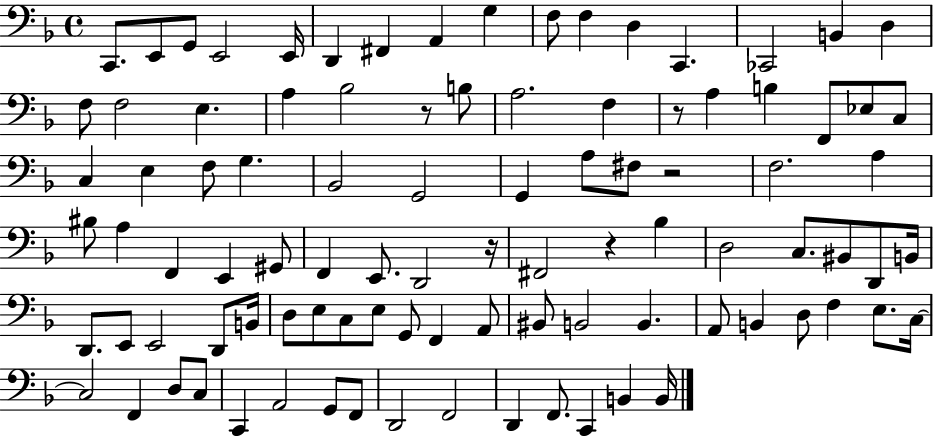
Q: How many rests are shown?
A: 5